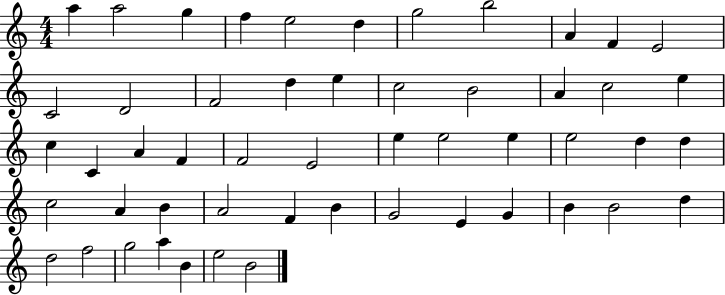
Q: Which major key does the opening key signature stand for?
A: C major